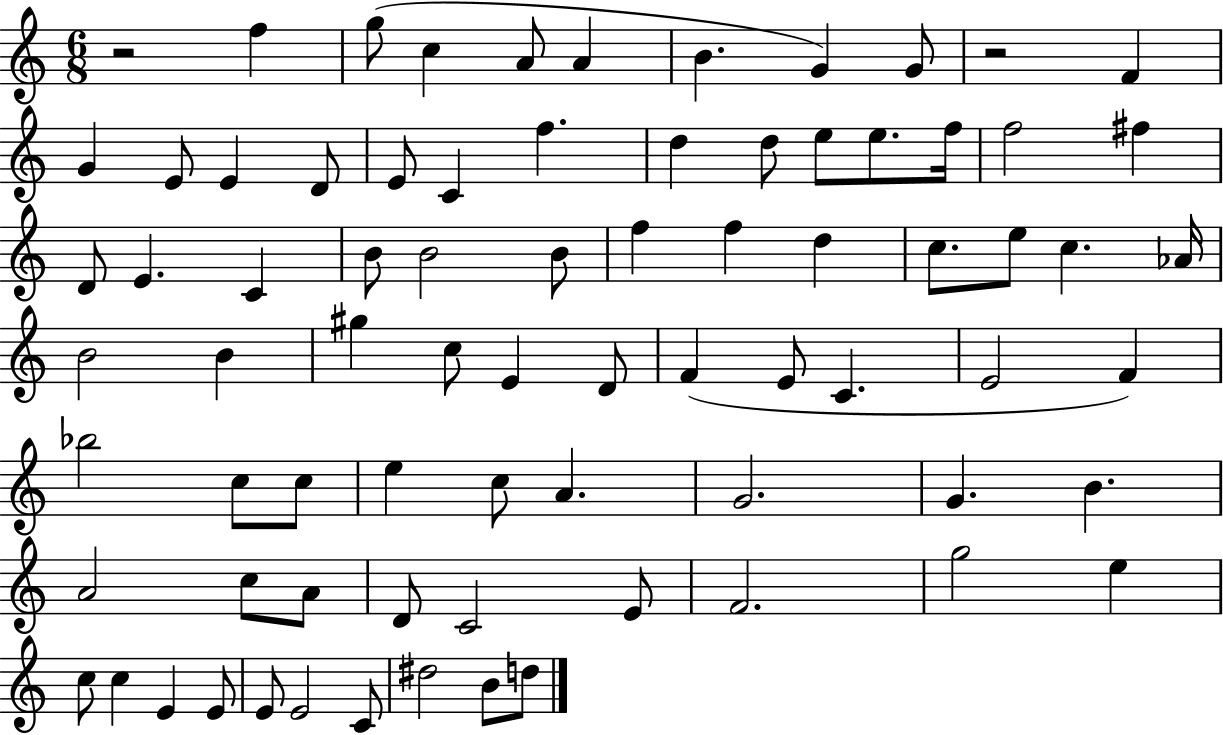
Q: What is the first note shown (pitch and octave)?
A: F5